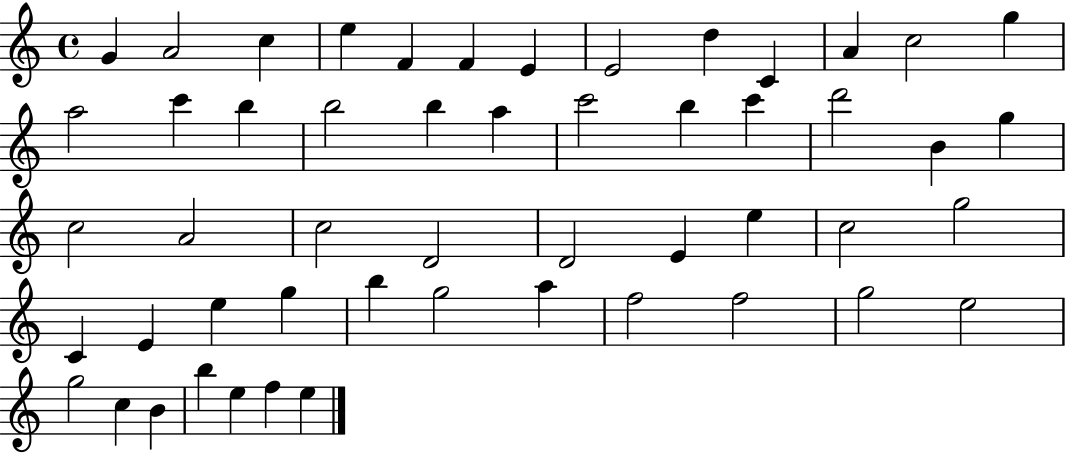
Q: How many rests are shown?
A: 0